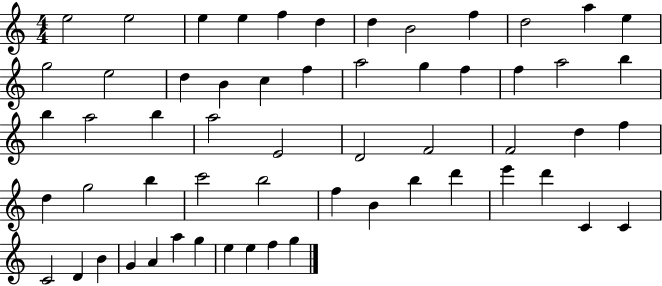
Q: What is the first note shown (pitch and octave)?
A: E5